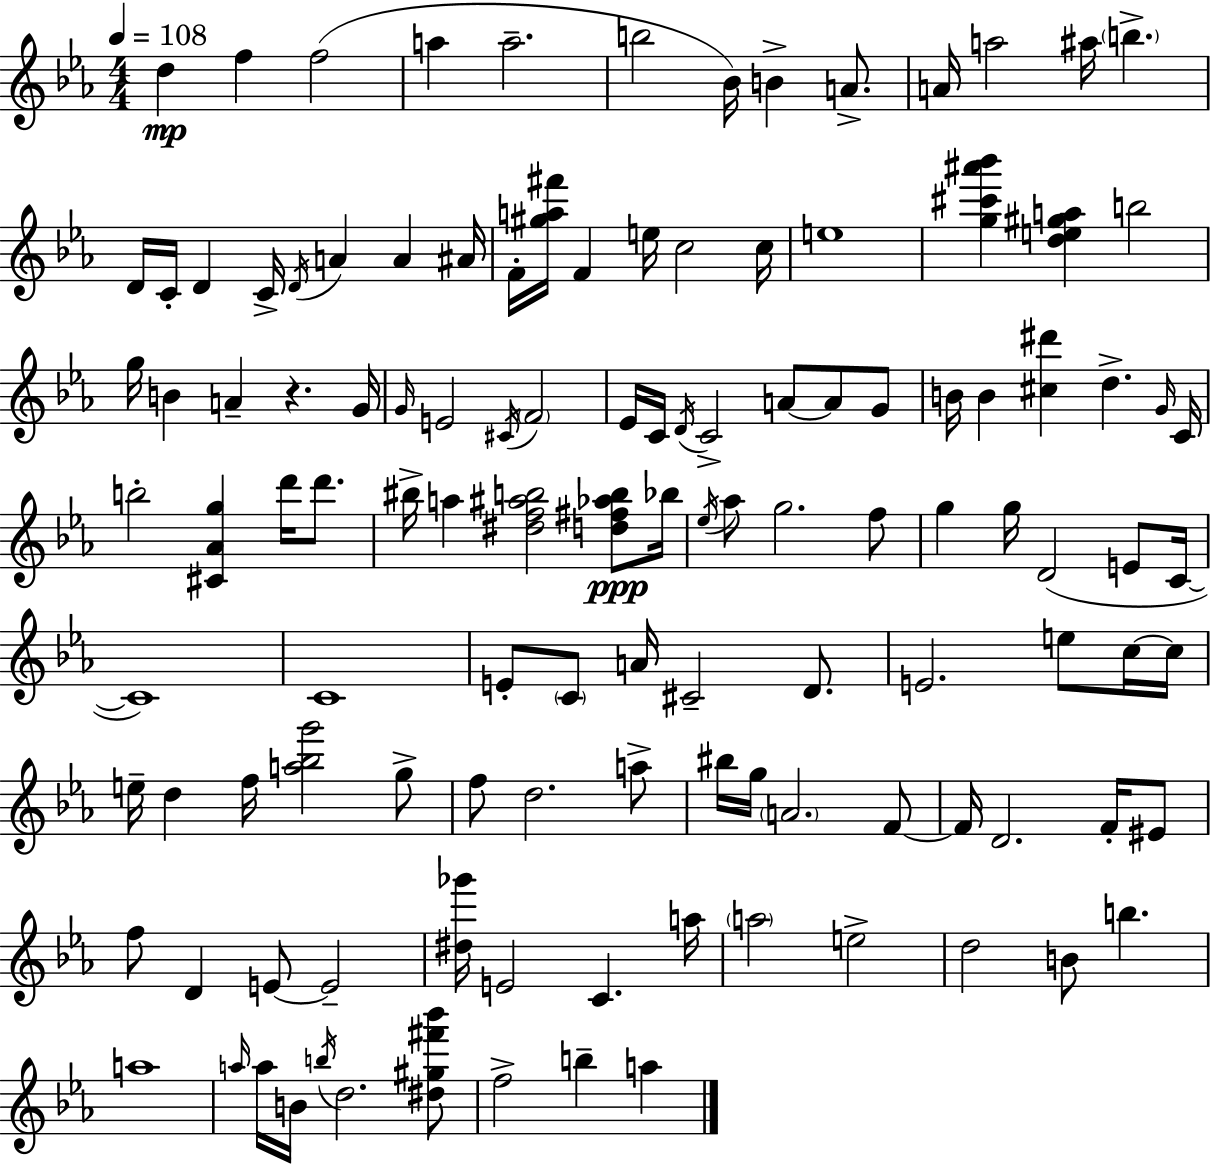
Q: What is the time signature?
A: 4/4